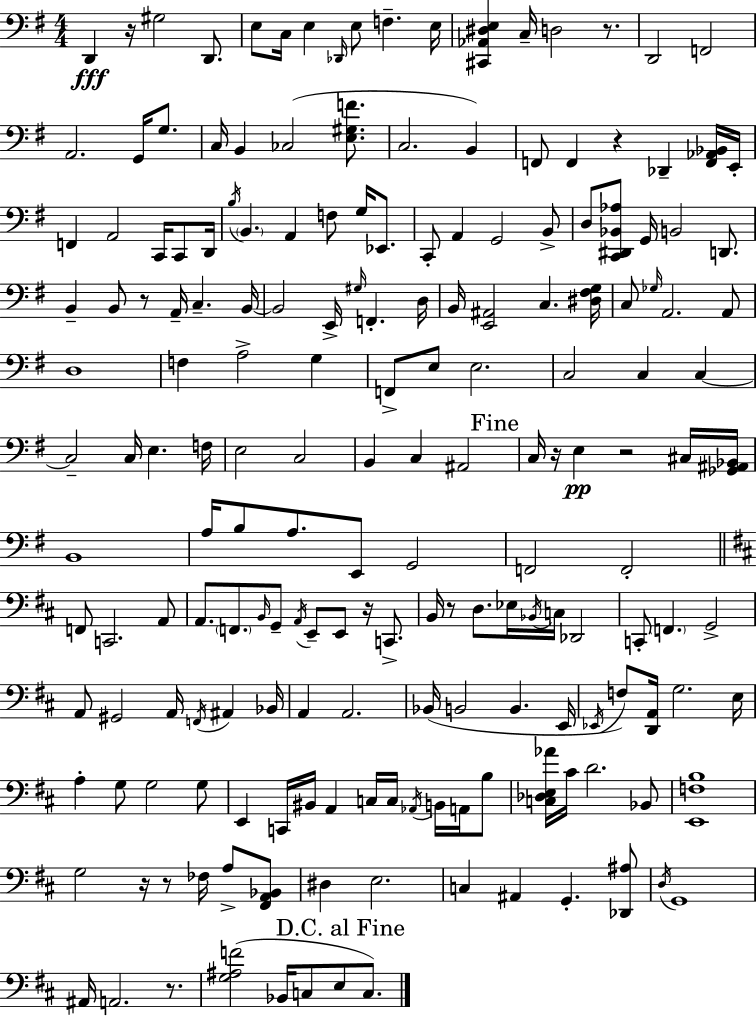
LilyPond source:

{
  \clef bass
  \numericTimeSignature
  \time 4/4
  \key g \major
  d,4\fff r16 gis2 d,8. | e8 c16 e4 \grace { des,16 } e8 f4.-- e16 | <cis, aes, dis e>4 c16-- d2 r8. | d,2 f,2 | \break a,2. g,16 g8. | c16 b,4 ces2( <e gis f'>8. | c2. b,4) | f,8 f,4 r4 des,4-- <f, aes, bes,>16 e,16-. | \break f,4 a,2 c,16 c,8 d,16 | \acciaccatura { b16 } \parenthesize b,4. a,4 f8 g16 ees,8. | c,8-. a,4 g,2 b,8-> | d8 <c, dis, bes, aes>8 g,16 b,2 d,8. | \break b,4-- b,8 r8 a,16-- c4.-- b,16~ | b,2 e,16-> \grace { gis16 } f,4.-. d16 | b,16 <e, ais,>2 c4. <dis fis g>16 | c8 \grace { ges16 } a,2. a,8 | \break d1 | f4 a2-> g4 | f,8-> e8 e2. | c2 c4 c4~ | \break c2-- c16 e4. f16 | e2 c2 | b,4 c4 ais,2 | \once \override Score.RehearsalMark.break-visibility = #begin-of-line-invisible \once \override Score.RehearsalMark.self-alignment-X = #RIGHT \mark "Fine" c16 r16 e4\pp r2 cis16 <ges, ais, bes,>16 | \break b,1 | a16 b8 a8. e,8 g,2 | f,2 f,2-. | \bar "||" \break \key d \major f,8 c,2. a,8 | a,8. \parenthesize f,8. \grace { b,16 } g,8-- \acciaccatura { a,16 } e,8-- e,8 r16 c,8.-> | b,16 r8 d8. ees16 \acciaccatura { bes,16 } c16 des,2 | c,8-. \parenthesize f,4. g,2-> | \break a,8 gis,2 a,16 \acciaccatura { f,16 } ais,4 bes,16 | a,4 a,2. | bes,16( b,2 b,4. e,16 | \acciaccatura { ees,16 }) f8 <d, a,>16 g2. e16 | \break a4-. g8 g2 g8 | e,4 c,16 bis,16 a,4 c16 c16 \acciaccatura { aes,16 } b,16 a,16 b8 | <c des e aes'>16 cis'16 d'2. bes,8 | <e, f b>1 | \break g2 r16 r8 fes16 a8-> <fis, a, bes,>8 | dis4 e2. | c4 ais,4 g,4.-. <des, ais>8 | \acciaccatura { d16 } g,1 | \break ais,16 a,2. r8. | <g ais f'>2( bes,16 c8 e8 c8.) | \once \override Score.RehearsalMark.break-visibility = #begin-of-line-invisible \once \override Score.RehearsalMark.self-alignment-X = #RIGHT \mark "D.C. al Fine" \bar "|."
}